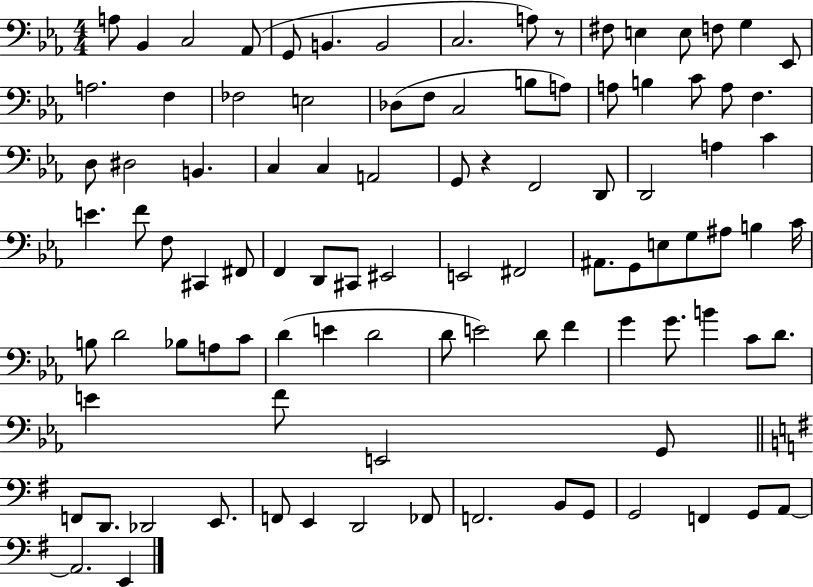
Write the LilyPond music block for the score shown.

{
  \clef bass
  \numericTimeSignature
  \time 4/4
  \key ees \major
  a8 bes,4 c2 aes,8( | g,8 b,4. b,2 | c2. a8) r8 | fis8 e4 e8 f8 g4 ees,8 | \break a2. f4 | fes2 e2 | des8( f8 c2 b8 a8) | a8 b4 c'8 a8 f4. | \break d8 dis2 b,4. | c4 c4 a,2 | g,8 r4 f,2 d,8 | d,2 a4 c'4 | \break e'4. f'8 f8 cis,4 fis,8 | f,4 d,8 cis,8 eis,2 | e,2 fis,2 | ais,8. g,8 e8 g8 ais8 b4 c'16 | \break b8 d'2 bes8 a8 c'8 | d'4( e'4 d'2 | d'8 e'2) d'8 f'4 | g'4 g'8. b'4 c'8 d'8. | \break e'4 f'8 e,2 g,8 | \bar "||" \break \key g \major f,8 d,8. des,2 e,8. | f,8 e,4 d,2 fes,8 | f,2. b,8 g,8 | g,2 f,4 g,8 a,8~ | \break a,2. e,4 | \bar "|."
}